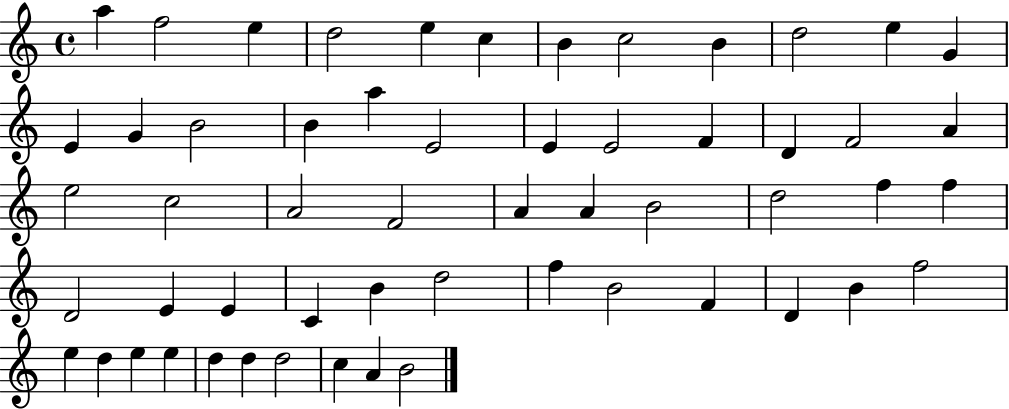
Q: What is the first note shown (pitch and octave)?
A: A5